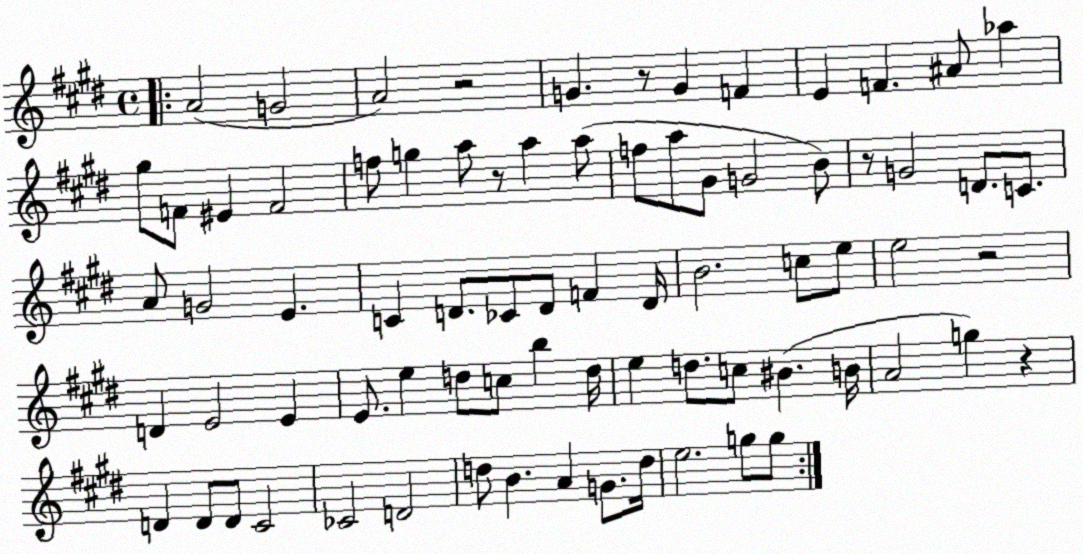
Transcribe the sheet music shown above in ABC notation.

X:1
T:
M:C
L:1/8
K:E
|: (A4 =G4 | A4) z4 | =G3 z =G2 =F2 | E2 =F3 ^A _a2 |
g =F ^E2 =F4 | =f =g2 a z a2 (a | =f a G =G4 B) | z =G4 =D3/2 =C3/2 |
A =G4 E3 | =C2 =D3/2 _C =D =F2 =D/2 | B6 =c e | e4 z4 |
=D2 E4 E2 | E3/2 e2 =d =c b2 =d/2 | e2 =d3/2 =c (^B3 =B/2 | A4 =g2) z2 |
=D2 =D =D C4 | _C4 =D4 | =d B3 A2 =G3/2 =d/2 | e6 =g =g :|